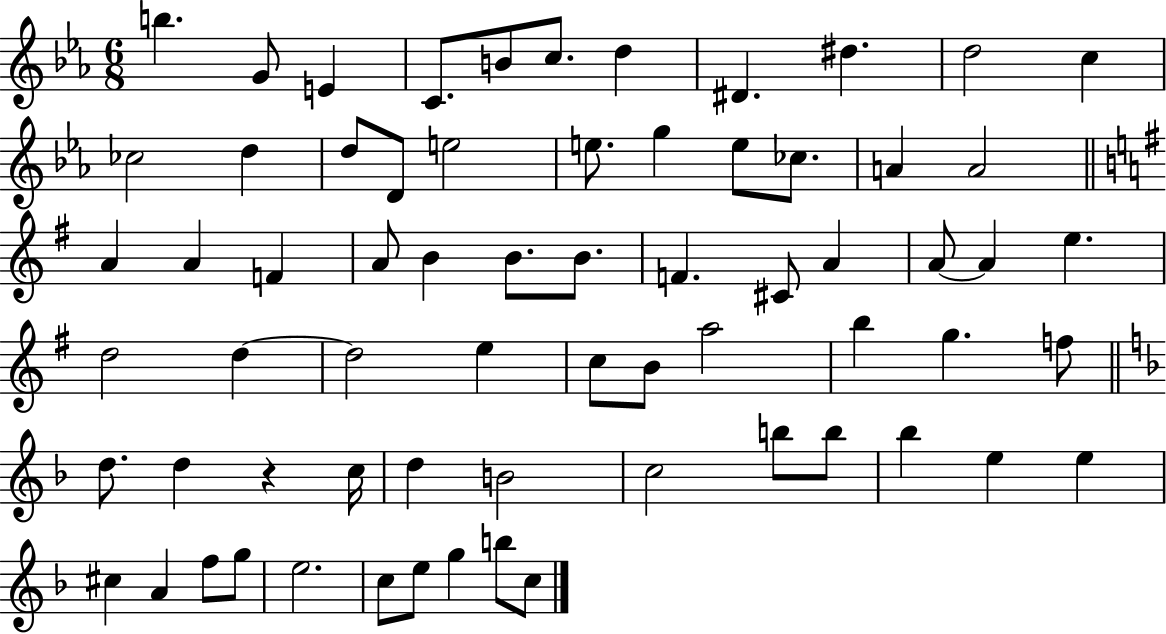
B5/q. G4/e E4/q C4/e. B4/e C5/e. D5/q D#4/q. D#5/q. D5/h C5/q Cb5/h D5/q D5/e D4/e E5/h E5/e. G5/q E5/e Cb5/e. A4/q A4/h A4/q A4/q F4/q A4/e B4/q B4/e. B4/e. F4/q. C#4/e A4/q A4/e A4/q E5/q. D5/h D5/q D5/h E5/q C5/e B4/e A5/h B5/q G5/q. F5/e D5/e. D5/q R/q C5/s D5/q B4/h C5/h B5/e B5/e Bb5/q E5/q E5/q C#5/q A4/q F5/e G5/e E5/h. C5/e E5/e G5/q B5/e C5/e